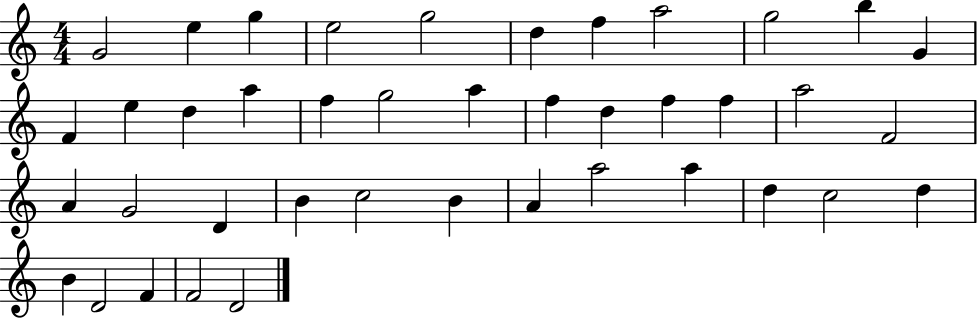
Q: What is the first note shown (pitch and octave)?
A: G4